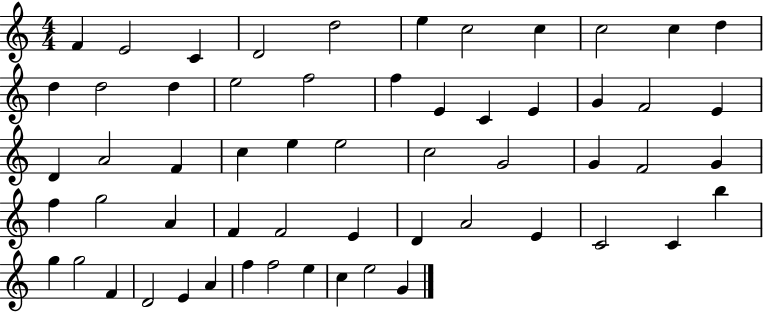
F4/q E4/h C4/q D4/h D5/h E5/q C5/h C5/q C5/h C5/q D5/q D5/q D5/h D5/q E5/h F5/h F5/q E4/q C4/q E4/q G4/q F4/h E4/q D4/q A4/h F4/q C5/q E5/q E5/h C5/h G4/h G4/q F4/h G4/q F5/q G5/h A4/q F4/q F4/h E4/q D4/q A4/h E4/q C4/h C4/q B5/q G5/q G5/h F4/q D4/h E4/q A4/q F5/q F5/h E5/q C5/q E5/h G4/q